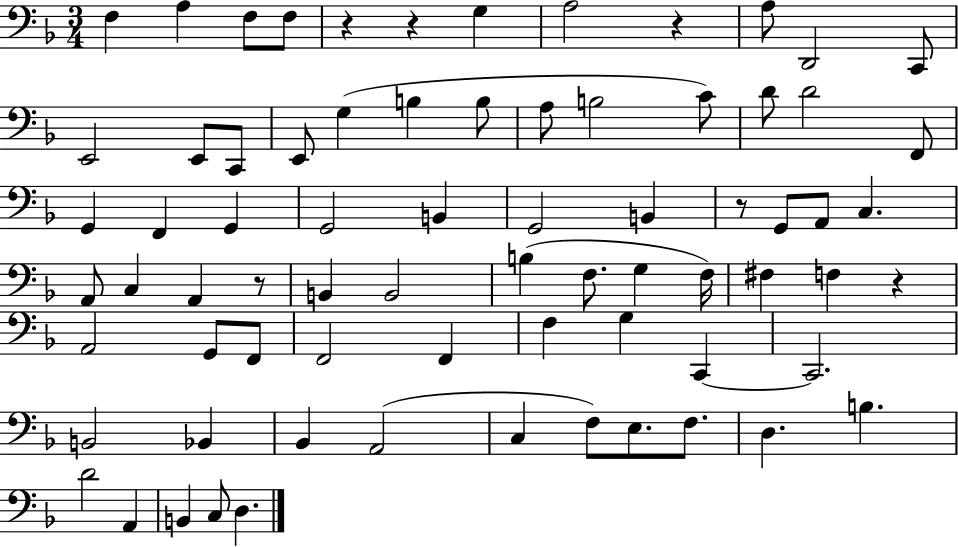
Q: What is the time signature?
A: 3/4